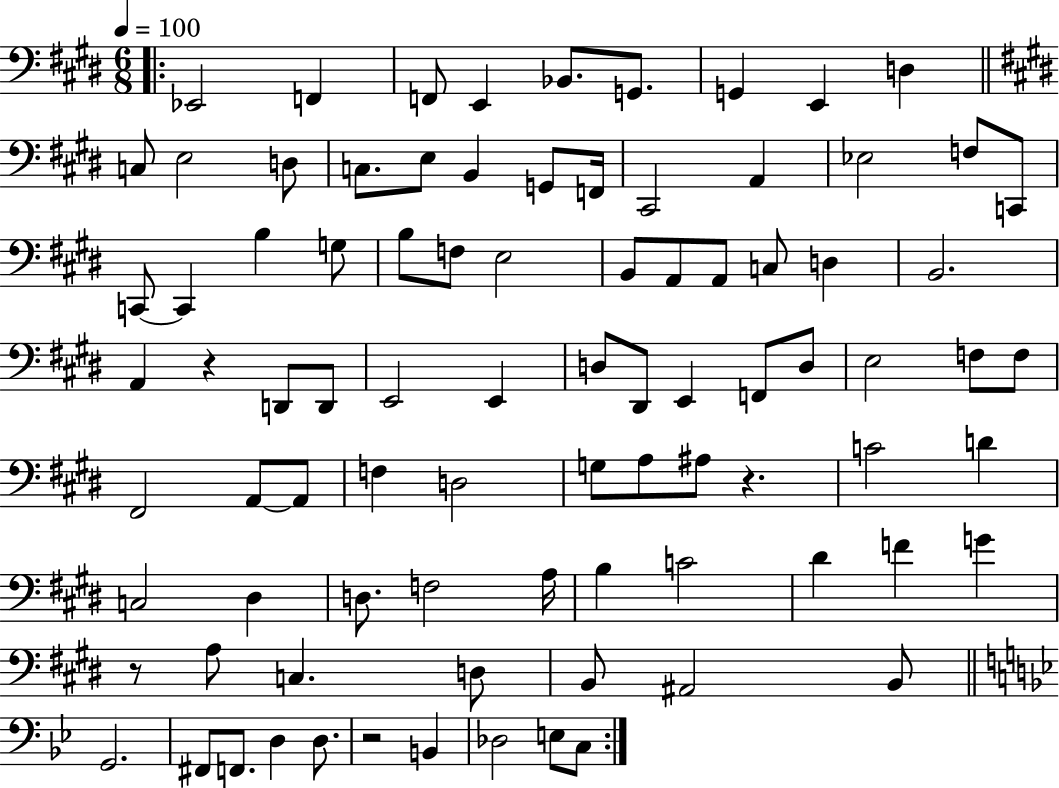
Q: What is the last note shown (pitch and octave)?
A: C3